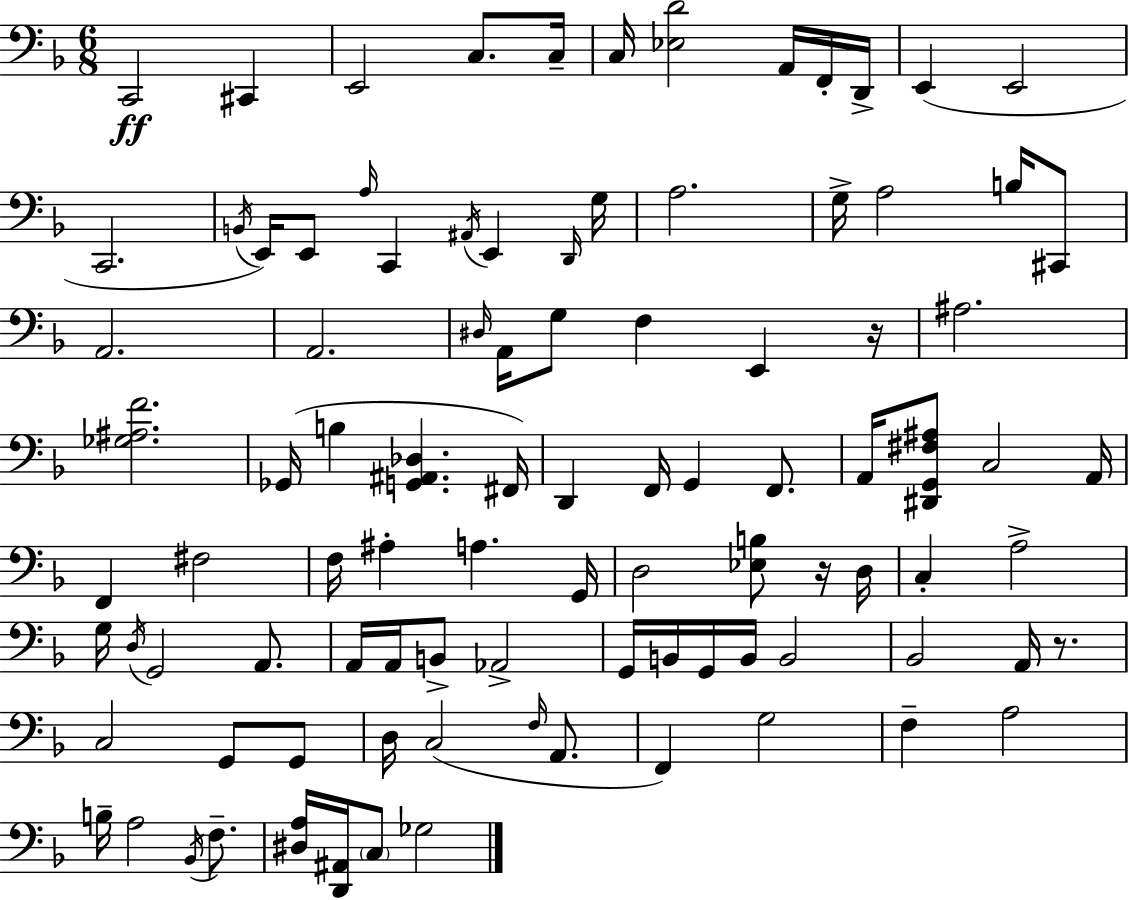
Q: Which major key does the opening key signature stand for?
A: F major